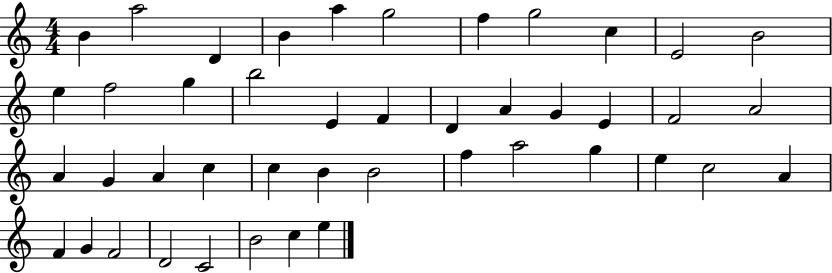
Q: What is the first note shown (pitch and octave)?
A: B4